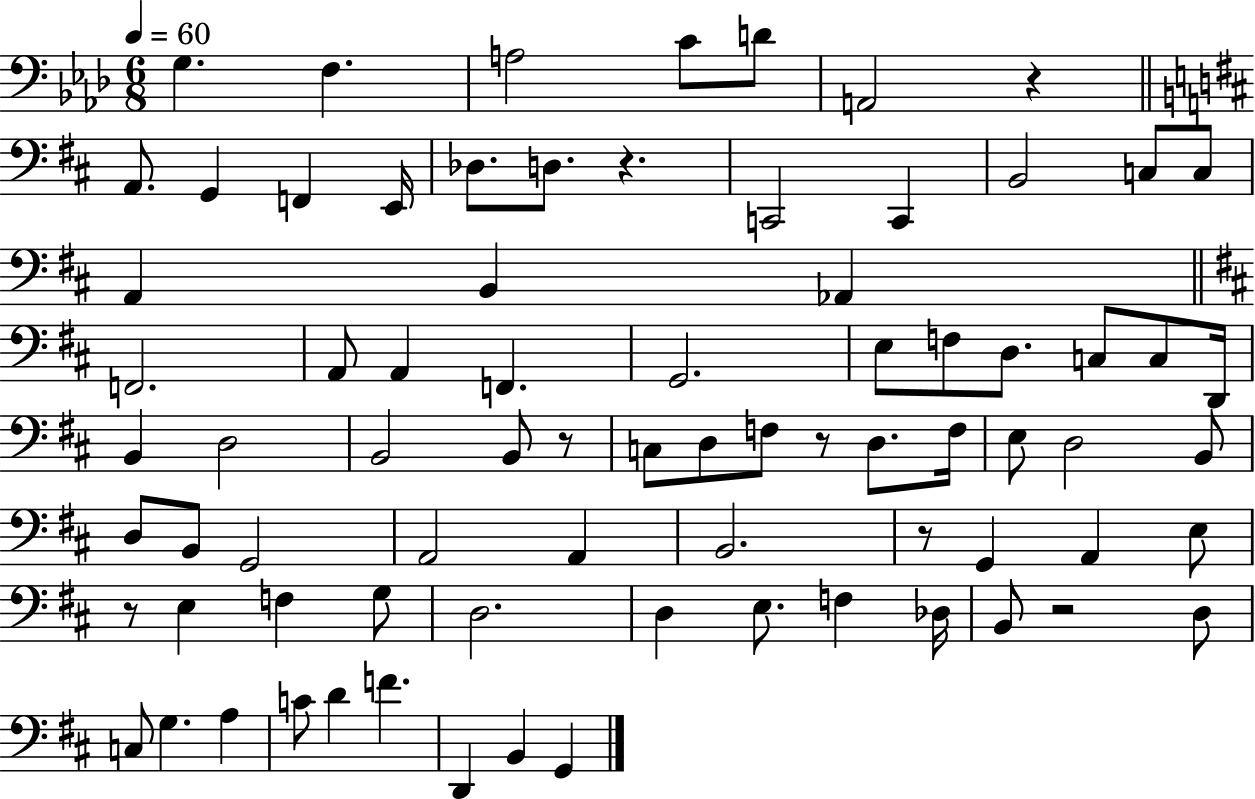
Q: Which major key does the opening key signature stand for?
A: Ab major